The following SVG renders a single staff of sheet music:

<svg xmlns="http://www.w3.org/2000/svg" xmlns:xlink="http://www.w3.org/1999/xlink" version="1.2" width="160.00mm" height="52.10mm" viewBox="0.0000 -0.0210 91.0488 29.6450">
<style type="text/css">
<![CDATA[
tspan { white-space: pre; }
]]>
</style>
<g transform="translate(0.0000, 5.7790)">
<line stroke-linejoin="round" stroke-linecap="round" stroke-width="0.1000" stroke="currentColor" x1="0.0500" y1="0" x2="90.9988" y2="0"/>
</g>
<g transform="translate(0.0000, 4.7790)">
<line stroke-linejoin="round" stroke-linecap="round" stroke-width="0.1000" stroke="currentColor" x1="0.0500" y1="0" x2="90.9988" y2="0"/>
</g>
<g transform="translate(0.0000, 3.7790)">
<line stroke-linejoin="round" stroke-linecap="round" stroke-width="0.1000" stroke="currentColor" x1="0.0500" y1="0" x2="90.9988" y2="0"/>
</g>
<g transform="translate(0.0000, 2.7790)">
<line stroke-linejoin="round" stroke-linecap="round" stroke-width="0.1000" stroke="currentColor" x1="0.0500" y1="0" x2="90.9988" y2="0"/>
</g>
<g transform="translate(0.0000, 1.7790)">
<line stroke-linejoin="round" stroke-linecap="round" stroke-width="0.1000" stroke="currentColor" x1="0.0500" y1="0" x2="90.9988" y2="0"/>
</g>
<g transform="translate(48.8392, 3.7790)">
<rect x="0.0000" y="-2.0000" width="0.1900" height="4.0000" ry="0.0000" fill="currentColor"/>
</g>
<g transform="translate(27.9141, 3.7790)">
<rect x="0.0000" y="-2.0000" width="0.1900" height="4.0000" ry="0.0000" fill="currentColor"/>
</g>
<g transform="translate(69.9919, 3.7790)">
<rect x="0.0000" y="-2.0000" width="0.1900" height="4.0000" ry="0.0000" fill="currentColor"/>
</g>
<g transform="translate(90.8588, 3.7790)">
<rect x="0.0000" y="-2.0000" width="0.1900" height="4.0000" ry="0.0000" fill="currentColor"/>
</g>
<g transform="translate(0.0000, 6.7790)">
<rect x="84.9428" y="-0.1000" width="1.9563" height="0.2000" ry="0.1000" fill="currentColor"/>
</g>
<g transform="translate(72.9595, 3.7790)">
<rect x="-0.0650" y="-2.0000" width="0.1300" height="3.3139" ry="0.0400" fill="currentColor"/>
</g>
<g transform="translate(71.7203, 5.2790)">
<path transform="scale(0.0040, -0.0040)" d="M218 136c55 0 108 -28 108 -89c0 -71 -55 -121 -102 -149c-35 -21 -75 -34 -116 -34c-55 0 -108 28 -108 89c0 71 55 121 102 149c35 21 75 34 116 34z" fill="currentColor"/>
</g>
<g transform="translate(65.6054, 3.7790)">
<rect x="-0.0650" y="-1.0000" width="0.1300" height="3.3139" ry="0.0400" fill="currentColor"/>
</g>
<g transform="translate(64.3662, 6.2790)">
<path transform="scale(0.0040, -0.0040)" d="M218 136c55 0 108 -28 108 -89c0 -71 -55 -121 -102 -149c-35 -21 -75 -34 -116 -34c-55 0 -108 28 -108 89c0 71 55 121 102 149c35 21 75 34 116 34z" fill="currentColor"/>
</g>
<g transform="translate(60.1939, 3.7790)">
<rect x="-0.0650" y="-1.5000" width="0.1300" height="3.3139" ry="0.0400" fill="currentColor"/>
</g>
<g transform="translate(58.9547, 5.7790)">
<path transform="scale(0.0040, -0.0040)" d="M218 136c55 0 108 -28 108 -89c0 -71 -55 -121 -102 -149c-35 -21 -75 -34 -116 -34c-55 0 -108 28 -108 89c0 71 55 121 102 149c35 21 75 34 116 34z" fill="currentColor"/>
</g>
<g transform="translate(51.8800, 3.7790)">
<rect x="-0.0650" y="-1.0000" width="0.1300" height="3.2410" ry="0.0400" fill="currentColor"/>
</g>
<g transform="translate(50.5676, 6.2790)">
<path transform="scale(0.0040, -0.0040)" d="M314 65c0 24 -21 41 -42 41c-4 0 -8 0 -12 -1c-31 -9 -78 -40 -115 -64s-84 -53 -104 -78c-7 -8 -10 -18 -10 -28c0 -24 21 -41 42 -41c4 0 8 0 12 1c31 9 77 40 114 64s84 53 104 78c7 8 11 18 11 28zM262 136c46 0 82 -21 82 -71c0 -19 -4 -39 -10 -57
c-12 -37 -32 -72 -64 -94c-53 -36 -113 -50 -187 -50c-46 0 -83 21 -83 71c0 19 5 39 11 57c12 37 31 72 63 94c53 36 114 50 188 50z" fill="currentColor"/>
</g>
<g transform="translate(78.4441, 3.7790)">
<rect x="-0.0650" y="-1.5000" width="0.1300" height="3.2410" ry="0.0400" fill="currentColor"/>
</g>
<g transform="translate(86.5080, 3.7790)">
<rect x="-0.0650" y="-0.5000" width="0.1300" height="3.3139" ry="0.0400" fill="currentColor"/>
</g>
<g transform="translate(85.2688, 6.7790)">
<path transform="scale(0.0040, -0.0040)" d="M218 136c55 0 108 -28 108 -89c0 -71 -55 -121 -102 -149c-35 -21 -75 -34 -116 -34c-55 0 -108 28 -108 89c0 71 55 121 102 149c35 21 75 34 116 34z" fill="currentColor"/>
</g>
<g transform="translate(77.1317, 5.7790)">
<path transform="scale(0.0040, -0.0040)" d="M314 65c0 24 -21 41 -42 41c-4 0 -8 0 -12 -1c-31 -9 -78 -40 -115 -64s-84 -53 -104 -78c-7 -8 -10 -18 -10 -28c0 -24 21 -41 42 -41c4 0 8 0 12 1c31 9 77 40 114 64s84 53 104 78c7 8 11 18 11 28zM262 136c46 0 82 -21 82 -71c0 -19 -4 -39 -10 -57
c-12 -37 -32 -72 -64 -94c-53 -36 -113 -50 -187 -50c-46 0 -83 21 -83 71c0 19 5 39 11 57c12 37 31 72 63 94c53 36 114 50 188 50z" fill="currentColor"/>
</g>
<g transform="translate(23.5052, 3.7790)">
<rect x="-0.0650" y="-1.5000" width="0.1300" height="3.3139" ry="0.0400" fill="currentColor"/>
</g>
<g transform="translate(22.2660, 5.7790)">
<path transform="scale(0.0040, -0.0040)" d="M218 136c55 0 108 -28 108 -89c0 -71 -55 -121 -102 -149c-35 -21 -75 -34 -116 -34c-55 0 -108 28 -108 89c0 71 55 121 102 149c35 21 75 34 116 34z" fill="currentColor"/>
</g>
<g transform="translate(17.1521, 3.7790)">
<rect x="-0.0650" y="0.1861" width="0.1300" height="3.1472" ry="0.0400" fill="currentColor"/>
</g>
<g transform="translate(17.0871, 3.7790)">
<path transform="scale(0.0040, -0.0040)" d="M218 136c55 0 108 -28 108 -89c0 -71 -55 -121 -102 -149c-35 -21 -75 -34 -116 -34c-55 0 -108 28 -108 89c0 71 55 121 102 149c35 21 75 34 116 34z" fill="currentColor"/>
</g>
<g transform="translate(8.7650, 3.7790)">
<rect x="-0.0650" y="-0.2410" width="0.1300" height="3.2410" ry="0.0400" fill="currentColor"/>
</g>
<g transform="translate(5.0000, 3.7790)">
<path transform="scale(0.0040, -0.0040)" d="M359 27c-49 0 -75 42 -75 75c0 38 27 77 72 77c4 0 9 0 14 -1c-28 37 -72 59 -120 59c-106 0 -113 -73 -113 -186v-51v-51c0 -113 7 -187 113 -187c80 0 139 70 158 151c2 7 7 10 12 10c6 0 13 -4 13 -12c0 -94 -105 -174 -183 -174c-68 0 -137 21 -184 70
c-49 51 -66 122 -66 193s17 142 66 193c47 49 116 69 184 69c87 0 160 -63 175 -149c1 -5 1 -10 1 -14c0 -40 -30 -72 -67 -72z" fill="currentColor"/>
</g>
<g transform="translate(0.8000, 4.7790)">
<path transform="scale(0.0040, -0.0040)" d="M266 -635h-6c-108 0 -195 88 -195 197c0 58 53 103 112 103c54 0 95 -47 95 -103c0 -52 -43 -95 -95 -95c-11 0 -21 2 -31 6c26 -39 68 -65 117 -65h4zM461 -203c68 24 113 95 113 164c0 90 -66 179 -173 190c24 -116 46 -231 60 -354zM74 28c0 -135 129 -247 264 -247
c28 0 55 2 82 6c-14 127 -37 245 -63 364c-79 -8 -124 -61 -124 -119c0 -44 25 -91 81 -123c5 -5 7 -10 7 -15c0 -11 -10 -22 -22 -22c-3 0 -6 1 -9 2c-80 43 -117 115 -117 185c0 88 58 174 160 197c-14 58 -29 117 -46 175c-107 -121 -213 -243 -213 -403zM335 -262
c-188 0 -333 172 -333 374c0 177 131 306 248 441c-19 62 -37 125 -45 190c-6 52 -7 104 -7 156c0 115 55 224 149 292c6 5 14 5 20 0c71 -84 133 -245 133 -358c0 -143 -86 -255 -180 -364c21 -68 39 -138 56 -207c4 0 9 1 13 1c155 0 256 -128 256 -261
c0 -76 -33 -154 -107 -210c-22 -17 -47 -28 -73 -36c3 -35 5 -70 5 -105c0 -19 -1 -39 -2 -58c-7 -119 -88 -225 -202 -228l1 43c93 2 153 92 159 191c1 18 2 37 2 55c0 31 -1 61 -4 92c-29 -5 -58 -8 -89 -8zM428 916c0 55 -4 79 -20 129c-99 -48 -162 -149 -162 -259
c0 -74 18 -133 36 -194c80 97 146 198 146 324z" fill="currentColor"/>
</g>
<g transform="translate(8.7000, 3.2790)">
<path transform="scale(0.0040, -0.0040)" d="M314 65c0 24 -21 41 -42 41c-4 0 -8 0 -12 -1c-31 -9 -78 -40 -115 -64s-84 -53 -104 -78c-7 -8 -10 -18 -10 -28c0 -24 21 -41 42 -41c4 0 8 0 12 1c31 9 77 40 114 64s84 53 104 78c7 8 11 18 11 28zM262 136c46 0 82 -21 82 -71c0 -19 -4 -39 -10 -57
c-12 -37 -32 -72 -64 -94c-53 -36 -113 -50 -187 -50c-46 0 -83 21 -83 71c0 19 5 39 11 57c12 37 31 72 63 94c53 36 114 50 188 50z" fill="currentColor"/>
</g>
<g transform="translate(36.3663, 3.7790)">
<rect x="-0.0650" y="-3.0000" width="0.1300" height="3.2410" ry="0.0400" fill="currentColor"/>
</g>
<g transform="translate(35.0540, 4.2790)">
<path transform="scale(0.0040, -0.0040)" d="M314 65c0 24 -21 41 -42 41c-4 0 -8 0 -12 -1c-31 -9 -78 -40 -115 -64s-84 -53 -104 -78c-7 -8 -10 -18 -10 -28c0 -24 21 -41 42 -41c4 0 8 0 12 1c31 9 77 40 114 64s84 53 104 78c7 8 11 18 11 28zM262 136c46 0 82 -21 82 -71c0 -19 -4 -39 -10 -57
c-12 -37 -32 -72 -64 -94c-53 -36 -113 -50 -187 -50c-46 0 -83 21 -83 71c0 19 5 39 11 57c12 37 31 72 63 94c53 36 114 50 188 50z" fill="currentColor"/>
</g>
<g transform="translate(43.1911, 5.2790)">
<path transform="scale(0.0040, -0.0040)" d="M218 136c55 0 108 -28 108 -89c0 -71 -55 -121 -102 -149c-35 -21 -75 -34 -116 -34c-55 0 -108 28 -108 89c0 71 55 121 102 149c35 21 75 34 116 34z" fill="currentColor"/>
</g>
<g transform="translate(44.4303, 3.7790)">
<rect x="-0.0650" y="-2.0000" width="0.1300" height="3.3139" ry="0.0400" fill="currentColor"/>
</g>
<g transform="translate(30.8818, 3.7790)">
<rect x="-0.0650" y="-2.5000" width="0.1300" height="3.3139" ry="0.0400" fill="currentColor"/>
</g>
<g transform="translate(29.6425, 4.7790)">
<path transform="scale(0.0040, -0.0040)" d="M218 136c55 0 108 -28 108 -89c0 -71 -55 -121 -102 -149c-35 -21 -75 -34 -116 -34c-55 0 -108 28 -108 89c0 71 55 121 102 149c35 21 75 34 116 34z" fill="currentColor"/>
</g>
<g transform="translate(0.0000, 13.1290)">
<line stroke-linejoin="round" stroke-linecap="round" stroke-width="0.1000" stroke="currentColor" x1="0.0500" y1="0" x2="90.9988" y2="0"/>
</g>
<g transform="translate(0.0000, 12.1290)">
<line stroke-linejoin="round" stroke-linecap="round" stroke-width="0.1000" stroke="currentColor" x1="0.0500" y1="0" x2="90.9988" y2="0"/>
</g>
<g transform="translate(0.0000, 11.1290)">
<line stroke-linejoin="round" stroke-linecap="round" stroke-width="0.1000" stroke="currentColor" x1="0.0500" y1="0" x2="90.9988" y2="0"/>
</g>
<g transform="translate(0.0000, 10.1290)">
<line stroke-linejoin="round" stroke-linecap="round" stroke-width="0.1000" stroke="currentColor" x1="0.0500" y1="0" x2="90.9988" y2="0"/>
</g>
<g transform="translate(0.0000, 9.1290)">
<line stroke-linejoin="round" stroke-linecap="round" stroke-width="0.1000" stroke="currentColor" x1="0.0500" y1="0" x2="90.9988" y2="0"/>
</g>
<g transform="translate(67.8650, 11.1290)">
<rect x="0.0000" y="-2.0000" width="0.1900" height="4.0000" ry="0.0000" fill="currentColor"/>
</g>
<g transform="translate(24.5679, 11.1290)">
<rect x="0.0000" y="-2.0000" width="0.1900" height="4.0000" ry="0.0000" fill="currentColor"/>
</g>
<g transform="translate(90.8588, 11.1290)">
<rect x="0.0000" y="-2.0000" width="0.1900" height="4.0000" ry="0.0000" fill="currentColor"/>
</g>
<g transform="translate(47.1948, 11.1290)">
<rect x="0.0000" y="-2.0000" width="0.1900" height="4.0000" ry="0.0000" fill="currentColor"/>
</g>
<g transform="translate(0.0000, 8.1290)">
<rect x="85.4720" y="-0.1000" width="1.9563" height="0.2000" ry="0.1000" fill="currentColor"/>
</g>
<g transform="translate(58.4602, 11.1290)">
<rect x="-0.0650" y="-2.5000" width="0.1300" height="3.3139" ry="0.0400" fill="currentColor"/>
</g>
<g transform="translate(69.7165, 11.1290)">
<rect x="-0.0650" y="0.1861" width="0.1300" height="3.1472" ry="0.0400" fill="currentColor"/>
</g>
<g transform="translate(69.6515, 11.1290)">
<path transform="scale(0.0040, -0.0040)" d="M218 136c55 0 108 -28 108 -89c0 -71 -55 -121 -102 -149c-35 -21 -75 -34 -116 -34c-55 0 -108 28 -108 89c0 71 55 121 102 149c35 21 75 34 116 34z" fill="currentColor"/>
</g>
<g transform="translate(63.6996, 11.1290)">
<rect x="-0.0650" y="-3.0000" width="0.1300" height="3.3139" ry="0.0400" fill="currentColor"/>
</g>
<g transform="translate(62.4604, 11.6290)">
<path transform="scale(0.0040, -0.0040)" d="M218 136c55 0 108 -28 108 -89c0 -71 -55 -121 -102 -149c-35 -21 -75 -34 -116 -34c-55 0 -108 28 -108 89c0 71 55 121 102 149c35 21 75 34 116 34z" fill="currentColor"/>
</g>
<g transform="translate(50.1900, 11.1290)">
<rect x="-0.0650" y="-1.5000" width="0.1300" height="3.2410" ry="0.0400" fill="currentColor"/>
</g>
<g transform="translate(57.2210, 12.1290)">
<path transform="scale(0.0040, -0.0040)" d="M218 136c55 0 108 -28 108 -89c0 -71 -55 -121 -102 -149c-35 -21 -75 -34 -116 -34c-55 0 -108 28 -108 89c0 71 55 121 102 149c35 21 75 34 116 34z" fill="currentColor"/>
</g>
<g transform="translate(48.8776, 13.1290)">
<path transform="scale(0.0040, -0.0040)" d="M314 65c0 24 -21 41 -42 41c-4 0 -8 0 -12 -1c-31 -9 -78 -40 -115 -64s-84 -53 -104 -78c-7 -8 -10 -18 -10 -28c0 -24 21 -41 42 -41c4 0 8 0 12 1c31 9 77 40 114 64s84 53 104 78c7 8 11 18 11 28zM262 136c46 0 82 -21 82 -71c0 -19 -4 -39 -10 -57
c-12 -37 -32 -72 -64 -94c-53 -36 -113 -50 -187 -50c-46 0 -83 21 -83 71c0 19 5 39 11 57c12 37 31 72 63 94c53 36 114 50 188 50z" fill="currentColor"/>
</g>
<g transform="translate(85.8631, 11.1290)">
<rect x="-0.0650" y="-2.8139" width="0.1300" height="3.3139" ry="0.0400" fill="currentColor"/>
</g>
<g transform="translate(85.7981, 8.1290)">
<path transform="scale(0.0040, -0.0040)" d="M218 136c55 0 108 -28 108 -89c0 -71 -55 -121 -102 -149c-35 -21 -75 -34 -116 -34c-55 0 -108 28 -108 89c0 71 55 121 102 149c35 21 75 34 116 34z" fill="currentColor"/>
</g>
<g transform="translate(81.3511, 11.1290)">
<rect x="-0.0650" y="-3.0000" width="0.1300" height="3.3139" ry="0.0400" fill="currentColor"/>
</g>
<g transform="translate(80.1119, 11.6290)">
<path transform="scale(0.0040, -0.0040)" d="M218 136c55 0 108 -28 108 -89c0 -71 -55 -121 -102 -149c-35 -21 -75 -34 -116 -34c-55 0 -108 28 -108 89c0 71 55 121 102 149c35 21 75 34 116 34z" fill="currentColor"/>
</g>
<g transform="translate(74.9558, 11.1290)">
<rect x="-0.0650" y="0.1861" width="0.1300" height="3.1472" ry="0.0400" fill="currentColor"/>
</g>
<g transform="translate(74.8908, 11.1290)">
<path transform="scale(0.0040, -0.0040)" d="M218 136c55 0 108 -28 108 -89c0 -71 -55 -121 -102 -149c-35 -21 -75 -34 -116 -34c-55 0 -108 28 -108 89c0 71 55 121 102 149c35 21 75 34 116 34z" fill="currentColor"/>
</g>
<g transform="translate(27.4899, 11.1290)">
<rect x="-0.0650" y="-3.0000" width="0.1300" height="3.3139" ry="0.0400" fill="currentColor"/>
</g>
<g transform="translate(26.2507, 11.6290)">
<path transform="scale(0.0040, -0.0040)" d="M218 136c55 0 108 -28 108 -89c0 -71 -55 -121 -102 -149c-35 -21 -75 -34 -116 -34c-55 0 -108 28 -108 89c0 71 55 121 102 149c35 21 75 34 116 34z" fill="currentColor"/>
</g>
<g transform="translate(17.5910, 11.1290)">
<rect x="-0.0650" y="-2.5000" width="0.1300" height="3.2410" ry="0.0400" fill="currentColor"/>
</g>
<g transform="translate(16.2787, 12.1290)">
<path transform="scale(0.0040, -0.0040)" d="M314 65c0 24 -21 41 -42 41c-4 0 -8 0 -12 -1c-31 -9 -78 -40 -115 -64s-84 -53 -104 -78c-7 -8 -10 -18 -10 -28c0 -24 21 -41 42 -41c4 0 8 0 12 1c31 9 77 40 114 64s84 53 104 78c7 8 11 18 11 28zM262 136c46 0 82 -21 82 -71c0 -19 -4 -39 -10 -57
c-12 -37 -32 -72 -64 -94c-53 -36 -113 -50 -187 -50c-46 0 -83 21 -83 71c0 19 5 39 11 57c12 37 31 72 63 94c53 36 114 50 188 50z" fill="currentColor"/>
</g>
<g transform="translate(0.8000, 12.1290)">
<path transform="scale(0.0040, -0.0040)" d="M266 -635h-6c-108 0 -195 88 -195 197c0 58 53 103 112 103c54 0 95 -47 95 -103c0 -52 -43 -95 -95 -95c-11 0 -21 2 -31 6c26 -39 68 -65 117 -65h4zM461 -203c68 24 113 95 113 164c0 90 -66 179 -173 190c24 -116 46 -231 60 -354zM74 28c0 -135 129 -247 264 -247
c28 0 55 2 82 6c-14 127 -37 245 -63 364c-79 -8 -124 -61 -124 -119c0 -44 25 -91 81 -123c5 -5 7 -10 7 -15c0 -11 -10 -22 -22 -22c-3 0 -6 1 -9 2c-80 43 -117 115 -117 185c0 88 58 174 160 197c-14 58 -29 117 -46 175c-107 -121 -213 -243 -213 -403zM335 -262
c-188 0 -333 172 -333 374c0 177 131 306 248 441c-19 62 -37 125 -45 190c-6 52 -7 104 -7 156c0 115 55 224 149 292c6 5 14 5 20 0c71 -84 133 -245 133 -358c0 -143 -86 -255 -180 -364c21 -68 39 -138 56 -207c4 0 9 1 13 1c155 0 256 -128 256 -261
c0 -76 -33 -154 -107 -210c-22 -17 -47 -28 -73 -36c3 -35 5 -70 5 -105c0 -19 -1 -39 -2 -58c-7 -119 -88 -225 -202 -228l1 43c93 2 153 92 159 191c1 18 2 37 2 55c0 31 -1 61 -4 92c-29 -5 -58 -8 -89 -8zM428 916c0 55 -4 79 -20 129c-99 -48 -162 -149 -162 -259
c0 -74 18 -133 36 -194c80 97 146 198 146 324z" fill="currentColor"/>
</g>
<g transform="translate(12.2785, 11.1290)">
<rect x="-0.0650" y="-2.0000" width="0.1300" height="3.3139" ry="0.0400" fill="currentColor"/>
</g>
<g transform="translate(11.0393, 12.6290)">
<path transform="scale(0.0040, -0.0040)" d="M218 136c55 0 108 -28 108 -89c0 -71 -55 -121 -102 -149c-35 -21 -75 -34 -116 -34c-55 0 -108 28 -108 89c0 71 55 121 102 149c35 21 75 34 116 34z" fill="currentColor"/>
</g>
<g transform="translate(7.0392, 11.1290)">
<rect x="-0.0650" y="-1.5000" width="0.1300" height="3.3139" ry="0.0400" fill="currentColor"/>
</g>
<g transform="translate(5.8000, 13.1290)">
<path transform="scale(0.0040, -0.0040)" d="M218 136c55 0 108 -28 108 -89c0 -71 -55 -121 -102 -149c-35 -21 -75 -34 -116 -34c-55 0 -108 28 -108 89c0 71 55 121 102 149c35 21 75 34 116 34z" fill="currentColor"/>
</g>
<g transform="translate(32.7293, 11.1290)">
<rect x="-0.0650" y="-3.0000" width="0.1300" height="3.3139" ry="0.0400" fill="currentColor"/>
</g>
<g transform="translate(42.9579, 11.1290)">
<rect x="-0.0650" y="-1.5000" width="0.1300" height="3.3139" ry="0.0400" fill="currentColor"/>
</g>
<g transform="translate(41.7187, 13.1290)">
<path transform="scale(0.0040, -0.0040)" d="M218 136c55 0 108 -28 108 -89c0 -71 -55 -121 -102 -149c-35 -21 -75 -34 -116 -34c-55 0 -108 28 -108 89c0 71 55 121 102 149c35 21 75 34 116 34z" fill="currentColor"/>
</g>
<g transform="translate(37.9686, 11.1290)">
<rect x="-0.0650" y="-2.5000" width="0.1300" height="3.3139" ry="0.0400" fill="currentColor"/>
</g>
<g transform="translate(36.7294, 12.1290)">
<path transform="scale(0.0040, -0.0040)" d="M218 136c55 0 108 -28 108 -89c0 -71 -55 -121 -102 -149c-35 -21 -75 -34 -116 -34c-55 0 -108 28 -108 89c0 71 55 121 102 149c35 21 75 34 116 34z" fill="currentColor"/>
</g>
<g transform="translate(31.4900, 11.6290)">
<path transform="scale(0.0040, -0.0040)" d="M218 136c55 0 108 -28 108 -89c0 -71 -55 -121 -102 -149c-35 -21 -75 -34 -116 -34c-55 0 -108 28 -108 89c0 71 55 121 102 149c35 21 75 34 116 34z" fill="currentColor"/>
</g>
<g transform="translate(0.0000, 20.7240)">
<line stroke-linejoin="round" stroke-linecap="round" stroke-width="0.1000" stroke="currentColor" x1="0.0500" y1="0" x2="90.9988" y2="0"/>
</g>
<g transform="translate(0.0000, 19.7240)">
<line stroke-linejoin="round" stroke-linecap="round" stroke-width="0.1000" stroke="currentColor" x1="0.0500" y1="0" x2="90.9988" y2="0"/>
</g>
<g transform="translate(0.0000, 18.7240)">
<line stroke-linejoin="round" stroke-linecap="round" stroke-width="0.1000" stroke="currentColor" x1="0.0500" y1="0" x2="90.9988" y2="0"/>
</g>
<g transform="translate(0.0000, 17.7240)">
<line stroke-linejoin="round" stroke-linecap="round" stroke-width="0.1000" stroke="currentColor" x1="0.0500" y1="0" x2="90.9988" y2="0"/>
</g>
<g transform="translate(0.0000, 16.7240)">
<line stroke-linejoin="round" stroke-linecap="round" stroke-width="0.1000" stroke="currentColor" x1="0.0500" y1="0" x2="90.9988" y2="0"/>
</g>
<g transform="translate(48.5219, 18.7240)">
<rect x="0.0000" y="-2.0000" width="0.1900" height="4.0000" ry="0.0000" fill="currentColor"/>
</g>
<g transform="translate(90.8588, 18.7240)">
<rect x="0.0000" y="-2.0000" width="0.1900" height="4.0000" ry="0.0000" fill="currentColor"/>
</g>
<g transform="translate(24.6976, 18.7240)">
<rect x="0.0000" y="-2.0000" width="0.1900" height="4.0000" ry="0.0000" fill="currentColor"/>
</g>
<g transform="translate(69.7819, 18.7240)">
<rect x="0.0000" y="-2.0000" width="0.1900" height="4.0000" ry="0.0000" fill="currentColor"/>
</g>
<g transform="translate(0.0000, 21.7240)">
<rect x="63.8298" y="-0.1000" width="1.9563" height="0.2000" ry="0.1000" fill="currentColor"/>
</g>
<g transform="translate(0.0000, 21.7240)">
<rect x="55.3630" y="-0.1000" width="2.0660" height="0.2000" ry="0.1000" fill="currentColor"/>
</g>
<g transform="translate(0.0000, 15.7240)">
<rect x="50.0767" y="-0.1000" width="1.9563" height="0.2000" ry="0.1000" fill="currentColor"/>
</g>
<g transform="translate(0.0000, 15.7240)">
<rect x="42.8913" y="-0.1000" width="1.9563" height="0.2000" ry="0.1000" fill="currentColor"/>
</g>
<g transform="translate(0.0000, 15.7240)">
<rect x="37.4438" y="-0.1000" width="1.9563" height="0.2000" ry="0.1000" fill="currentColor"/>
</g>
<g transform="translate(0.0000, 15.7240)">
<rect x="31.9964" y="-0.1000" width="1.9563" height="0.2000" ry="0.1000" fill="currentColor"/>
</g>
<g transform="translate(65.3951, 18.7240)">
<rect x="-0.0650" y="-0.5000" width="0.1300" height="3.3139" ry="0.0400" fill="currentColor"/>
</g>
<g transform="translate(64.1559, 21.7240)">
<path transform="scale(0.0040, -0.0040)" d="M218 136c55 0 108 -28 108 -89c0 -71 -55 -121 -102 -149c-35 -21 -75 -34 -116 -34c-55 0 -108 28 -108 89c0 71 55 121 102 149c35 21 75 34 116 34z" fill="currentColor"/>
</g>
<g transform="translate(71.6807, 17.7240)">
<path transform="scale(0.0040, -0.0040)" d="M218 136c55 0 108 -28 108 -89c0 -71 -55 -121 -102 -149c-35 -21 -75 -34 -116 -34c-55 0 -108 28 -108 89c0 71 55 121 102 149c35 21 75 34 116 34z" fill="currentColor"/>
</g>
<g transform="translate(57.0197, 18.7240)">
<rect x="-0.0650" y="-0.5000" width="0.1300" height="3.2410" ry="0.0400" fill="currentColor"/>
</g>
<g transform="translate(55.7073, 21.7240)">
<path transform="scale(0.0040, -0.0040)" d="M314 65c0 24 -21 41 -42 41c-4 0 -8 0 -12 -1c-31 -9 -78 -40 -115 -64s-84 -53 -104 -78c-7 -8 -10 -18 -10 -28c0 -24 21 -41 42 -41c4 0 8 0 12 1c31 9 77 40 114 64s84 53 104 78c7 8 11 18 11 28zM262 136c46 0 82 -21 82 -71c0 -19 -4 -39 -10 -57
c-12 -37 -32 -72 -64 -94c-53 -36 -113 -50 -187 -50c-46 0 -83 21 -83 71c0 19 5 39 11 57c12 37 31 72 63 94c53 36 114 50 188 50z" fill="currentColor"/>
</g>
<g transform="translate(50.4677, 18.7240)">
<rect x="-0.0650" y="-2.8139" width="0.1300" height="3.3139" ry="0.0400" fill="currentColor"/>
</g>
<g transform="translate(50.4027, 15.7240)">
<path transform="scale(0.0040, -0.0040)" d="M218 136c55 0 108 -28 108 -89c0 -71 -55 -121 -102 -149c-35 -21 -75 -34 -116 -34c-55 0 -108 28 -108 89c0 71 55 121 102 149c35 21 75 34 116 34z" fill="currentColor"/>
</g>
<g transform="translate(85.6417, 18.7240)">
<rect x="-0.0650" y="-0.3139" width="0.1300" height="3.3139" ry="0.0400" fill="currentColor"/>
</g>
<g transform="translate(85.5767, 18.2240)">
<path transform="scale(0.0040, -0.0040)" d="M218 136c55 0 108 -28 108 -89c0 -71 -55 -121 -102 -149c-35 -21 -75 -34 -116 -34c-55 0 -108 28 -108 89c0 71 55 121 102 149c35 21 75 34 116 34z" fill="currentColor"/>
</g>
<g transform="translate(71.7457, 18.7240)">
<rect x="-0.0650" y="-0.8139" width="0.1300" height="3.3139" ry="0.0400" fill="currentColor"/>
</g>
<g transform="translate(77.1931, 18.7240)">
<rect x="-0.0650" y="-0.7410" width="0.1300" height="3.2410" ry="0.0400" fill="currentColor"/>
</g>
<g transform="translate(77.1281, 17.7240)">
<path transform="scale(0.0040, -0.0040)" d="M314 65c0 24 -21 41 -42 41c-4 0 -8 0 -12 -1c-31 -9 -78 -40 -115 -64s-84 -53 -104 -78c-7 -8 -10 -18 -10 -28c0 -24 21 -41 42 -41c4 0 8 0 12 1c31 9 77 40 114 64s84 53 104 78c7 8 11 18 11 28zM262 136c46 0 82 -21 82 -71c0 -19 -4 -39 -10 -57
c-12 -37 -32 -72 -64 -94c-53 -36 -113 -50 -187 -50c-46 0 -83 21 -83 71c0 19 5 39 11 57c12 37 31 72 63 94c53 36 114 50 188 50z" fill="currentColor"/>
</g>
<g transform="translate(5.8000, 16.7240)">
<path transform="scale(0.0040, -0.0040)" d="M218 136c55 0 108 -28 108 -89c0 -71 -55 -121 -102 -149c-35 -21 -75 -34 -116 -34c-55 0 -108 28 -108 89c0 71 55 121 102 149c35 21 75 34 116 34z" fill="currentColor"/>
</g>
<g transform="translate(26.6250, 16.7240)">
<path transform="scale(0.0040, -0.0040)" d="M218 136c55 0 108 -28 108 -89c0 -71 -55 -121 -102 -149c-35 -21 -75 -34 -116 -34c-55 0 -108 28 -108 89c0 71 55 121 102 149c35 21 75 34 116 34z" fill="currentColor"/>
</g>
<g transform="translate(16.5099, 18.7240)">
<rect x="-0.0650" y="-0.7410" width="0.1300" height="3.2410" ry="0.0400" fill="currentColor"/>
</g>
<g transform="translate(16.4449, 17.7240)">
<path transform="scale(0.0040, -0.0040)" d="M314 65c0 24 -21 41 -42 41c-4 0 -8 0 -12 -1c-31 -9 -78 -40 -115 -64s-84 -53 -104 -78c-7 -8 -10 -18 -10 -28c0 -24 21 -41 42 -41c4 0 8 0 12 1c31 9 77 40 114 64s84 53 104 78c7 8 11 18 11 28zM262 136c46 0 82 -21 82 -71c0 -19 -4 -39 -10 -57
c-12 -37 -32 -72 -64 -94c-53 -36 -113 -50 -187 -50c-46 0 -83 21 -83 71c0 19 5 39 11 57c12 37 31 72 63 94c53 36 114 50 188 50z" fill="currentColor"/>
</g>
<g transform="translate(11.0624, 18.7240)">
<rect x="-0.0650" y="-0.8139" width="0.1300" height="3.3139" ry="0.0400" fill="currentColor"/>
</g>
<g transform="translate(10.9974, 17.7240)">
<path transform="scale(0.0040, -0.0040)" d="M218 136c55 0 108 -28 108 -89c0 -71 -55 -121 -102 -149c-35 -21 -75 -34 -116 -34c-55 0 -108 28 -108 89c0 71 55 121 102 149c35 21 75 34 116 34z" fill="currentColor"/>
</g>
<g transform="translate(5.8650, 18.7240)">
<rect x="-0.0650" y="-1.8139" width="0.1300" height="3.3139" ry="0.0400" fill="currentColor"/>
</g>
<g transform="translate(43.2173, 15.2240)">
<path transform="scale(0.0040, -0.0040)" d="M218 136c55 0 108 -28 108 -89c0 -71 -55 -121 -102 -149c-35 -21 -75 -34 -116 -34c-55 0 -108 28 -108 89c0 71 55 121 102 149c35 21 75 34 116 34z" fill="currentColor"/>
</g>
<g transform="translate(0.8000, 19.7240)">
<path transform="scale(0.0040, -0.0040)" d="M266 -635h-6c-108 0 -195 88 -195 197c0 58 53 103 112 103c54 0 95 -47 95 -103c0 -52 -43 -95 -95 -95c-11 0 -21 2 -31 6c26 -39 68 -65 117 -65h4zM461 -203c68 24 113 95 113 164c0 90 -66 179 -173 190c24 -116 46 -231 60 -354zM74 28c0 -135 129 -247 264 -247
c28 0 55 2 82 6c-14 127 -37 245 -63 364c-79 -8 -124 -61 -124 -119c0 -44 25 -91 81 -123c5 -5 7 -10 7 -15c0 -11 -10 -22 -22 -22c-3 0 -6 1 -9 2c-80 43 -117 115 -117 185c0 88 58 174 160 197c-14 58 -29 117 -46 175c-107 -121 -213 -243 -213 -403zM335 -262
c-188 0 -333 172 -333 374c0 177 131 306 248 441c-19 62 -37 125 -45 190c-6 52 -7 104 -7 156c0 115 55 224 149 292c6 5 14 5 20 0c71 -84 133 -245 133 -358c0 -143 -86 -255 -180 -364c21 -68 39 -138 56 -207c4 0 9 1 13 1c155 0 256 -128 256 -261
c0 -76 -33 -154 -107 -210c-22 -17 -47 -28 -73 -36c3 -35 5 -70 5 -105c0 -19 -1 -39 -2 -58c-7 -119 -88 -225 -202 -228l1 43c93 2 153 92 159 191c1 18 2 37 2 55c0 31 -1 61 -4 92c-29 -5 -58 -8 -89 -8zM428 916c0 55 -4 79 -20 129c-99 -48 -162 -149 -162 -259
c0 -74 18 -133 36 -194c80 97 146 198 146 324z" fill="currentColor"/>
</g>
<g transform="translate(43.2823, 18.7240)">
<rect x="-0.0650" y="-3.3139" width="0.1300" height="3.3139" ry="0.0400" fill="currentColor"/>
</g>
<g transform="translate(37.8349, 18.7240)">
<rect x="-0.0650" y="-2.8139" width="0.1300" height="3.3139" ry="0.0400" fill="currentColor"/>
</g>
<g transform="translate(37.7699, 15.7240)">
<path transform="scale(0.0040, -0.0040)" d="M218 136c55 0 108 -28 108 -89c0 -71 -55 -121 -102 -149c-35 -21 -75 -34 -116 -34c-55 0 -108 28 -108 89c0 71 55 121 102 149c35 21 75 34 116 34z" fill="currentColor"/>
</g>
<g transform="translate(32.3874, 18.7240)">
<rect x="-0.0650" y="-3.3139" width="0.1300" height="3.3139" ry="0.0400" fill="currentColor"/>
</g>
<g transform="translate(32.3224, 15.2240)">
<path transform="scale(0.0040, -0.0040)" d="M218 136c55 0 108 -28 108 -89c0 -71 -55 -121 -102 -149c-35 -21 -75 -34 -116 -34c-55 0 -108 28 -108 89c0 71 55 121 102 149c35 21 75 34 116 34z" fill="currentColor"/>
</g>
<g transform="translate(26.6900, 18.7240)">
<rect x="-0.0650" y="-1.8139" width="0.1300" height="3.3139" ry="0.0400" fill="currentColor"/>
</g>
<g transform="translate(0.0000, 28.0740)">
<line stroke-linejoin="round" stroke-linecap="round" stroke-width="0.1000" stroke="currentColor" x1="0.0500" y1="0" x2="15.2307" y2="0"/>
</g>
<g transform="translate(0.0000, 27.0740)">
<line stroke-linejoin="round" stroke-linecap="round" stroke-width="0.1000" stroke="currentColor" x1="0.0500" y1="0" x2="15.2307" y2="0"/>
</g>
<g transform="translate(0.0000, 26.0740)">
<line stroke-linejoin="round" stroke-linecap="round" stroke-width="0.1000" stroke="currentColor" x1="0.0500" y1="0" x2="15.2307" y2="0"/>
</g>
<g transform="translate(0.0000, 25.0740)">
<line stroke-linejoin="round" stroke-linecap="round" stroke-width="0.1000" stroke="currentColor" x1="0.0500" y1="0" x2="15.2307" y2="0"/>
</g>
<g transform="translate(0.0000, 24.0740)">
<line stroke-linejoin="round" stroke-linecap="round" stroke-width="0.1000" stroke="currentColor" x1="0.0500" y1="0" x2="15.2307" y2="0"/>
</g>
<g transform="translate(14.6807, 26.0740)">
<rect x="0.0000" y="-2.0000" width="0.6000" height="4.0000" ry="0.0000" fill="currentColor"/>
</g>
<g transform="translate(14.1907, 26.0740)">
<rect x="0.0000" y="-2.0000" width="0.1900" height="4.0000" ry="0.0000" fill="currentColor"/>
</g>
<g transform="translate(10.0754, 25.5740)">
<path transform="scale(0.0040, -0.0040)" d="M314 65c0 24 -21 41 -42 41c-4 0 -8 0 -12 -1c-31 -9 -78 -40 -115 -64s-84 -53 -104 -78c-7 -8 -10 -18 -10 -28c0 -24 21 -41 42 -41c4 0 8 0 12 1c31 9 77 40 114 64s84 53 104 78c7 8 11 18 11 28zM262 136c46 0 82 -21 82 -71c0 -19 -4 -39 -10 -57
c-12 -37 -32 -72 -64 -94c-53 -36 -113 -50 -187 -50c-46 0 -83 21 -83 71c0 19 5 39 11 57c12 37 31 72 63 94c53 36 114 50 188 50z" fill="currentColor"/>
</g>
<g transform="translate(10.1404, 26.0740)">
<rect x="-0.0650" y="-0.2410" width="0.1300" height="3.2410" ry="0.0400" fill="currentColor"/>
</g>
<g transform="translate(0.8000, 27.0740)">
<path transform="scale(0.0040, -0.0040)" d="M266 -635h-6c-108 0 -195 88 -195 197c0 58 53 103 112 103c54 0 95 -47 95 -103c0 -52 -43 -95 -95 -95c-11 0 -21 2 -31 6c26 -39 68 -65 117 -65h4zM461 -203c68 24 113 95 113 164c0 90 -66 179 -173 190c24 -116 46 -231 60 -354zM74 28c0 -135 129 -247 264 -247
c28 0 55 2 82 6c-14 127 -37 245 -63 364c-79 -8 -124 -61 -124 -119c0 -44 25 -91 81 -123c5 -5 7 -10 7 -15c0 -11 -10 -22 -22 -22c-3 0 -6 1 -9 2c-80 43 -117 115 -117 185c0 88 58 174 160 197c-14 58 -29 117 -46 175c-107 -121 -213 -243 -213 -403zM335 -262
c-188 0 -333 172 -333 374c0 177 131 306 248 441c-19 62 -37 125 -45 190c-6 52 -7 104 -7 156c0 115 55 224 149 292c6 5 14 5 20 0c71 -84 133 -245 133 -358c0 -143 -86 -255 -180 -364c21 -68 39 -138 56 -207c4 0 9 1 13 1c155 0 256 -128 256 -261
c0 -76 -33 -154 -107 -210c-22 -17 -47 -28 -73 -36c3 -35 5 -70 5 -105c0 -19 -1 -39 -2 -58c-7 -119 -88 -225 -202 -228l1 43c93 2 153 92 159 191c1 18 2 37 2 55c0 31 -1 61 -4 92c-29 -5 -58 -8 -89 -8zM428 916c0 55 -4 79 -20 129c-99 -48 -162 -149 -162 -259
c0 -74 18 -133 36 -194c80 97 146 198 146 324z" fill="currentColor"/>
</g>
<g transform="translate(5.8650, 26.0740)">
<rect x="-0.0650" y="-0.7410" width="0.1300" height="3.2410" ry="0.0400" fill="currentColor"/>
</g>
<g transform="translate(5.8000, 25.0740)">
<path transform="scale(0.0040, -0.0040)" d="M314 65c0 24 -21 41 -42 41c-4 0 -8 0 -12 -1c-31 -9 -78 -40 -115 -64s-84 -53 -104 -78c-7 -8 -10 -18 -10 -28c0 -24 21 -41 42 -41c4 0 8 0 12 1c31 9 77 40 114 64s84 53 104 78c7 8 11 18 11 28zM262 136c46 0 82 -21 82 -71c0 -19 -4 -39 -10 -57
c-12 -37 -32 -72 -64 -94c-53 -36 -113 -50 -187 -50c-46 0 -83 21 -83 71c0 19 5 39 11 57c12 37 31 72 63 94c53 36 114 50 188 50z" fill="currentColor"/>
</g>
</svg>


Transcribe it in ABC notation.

X:1
T:
M:C
L:1/8
K:C
c4 B2 E2 | G2 A4 F2 | D4 E2 D2 | F2 E4 C2 |
E2 F2 G4 | A2 A2 G2 E2 | E4 G2 A2 | B2 B2 A2 a2 |
f2 d2 d4 | f2 b2 a2 b2 | a2 C4 C2 | d2 d4 c2 |
d4 c4 |]